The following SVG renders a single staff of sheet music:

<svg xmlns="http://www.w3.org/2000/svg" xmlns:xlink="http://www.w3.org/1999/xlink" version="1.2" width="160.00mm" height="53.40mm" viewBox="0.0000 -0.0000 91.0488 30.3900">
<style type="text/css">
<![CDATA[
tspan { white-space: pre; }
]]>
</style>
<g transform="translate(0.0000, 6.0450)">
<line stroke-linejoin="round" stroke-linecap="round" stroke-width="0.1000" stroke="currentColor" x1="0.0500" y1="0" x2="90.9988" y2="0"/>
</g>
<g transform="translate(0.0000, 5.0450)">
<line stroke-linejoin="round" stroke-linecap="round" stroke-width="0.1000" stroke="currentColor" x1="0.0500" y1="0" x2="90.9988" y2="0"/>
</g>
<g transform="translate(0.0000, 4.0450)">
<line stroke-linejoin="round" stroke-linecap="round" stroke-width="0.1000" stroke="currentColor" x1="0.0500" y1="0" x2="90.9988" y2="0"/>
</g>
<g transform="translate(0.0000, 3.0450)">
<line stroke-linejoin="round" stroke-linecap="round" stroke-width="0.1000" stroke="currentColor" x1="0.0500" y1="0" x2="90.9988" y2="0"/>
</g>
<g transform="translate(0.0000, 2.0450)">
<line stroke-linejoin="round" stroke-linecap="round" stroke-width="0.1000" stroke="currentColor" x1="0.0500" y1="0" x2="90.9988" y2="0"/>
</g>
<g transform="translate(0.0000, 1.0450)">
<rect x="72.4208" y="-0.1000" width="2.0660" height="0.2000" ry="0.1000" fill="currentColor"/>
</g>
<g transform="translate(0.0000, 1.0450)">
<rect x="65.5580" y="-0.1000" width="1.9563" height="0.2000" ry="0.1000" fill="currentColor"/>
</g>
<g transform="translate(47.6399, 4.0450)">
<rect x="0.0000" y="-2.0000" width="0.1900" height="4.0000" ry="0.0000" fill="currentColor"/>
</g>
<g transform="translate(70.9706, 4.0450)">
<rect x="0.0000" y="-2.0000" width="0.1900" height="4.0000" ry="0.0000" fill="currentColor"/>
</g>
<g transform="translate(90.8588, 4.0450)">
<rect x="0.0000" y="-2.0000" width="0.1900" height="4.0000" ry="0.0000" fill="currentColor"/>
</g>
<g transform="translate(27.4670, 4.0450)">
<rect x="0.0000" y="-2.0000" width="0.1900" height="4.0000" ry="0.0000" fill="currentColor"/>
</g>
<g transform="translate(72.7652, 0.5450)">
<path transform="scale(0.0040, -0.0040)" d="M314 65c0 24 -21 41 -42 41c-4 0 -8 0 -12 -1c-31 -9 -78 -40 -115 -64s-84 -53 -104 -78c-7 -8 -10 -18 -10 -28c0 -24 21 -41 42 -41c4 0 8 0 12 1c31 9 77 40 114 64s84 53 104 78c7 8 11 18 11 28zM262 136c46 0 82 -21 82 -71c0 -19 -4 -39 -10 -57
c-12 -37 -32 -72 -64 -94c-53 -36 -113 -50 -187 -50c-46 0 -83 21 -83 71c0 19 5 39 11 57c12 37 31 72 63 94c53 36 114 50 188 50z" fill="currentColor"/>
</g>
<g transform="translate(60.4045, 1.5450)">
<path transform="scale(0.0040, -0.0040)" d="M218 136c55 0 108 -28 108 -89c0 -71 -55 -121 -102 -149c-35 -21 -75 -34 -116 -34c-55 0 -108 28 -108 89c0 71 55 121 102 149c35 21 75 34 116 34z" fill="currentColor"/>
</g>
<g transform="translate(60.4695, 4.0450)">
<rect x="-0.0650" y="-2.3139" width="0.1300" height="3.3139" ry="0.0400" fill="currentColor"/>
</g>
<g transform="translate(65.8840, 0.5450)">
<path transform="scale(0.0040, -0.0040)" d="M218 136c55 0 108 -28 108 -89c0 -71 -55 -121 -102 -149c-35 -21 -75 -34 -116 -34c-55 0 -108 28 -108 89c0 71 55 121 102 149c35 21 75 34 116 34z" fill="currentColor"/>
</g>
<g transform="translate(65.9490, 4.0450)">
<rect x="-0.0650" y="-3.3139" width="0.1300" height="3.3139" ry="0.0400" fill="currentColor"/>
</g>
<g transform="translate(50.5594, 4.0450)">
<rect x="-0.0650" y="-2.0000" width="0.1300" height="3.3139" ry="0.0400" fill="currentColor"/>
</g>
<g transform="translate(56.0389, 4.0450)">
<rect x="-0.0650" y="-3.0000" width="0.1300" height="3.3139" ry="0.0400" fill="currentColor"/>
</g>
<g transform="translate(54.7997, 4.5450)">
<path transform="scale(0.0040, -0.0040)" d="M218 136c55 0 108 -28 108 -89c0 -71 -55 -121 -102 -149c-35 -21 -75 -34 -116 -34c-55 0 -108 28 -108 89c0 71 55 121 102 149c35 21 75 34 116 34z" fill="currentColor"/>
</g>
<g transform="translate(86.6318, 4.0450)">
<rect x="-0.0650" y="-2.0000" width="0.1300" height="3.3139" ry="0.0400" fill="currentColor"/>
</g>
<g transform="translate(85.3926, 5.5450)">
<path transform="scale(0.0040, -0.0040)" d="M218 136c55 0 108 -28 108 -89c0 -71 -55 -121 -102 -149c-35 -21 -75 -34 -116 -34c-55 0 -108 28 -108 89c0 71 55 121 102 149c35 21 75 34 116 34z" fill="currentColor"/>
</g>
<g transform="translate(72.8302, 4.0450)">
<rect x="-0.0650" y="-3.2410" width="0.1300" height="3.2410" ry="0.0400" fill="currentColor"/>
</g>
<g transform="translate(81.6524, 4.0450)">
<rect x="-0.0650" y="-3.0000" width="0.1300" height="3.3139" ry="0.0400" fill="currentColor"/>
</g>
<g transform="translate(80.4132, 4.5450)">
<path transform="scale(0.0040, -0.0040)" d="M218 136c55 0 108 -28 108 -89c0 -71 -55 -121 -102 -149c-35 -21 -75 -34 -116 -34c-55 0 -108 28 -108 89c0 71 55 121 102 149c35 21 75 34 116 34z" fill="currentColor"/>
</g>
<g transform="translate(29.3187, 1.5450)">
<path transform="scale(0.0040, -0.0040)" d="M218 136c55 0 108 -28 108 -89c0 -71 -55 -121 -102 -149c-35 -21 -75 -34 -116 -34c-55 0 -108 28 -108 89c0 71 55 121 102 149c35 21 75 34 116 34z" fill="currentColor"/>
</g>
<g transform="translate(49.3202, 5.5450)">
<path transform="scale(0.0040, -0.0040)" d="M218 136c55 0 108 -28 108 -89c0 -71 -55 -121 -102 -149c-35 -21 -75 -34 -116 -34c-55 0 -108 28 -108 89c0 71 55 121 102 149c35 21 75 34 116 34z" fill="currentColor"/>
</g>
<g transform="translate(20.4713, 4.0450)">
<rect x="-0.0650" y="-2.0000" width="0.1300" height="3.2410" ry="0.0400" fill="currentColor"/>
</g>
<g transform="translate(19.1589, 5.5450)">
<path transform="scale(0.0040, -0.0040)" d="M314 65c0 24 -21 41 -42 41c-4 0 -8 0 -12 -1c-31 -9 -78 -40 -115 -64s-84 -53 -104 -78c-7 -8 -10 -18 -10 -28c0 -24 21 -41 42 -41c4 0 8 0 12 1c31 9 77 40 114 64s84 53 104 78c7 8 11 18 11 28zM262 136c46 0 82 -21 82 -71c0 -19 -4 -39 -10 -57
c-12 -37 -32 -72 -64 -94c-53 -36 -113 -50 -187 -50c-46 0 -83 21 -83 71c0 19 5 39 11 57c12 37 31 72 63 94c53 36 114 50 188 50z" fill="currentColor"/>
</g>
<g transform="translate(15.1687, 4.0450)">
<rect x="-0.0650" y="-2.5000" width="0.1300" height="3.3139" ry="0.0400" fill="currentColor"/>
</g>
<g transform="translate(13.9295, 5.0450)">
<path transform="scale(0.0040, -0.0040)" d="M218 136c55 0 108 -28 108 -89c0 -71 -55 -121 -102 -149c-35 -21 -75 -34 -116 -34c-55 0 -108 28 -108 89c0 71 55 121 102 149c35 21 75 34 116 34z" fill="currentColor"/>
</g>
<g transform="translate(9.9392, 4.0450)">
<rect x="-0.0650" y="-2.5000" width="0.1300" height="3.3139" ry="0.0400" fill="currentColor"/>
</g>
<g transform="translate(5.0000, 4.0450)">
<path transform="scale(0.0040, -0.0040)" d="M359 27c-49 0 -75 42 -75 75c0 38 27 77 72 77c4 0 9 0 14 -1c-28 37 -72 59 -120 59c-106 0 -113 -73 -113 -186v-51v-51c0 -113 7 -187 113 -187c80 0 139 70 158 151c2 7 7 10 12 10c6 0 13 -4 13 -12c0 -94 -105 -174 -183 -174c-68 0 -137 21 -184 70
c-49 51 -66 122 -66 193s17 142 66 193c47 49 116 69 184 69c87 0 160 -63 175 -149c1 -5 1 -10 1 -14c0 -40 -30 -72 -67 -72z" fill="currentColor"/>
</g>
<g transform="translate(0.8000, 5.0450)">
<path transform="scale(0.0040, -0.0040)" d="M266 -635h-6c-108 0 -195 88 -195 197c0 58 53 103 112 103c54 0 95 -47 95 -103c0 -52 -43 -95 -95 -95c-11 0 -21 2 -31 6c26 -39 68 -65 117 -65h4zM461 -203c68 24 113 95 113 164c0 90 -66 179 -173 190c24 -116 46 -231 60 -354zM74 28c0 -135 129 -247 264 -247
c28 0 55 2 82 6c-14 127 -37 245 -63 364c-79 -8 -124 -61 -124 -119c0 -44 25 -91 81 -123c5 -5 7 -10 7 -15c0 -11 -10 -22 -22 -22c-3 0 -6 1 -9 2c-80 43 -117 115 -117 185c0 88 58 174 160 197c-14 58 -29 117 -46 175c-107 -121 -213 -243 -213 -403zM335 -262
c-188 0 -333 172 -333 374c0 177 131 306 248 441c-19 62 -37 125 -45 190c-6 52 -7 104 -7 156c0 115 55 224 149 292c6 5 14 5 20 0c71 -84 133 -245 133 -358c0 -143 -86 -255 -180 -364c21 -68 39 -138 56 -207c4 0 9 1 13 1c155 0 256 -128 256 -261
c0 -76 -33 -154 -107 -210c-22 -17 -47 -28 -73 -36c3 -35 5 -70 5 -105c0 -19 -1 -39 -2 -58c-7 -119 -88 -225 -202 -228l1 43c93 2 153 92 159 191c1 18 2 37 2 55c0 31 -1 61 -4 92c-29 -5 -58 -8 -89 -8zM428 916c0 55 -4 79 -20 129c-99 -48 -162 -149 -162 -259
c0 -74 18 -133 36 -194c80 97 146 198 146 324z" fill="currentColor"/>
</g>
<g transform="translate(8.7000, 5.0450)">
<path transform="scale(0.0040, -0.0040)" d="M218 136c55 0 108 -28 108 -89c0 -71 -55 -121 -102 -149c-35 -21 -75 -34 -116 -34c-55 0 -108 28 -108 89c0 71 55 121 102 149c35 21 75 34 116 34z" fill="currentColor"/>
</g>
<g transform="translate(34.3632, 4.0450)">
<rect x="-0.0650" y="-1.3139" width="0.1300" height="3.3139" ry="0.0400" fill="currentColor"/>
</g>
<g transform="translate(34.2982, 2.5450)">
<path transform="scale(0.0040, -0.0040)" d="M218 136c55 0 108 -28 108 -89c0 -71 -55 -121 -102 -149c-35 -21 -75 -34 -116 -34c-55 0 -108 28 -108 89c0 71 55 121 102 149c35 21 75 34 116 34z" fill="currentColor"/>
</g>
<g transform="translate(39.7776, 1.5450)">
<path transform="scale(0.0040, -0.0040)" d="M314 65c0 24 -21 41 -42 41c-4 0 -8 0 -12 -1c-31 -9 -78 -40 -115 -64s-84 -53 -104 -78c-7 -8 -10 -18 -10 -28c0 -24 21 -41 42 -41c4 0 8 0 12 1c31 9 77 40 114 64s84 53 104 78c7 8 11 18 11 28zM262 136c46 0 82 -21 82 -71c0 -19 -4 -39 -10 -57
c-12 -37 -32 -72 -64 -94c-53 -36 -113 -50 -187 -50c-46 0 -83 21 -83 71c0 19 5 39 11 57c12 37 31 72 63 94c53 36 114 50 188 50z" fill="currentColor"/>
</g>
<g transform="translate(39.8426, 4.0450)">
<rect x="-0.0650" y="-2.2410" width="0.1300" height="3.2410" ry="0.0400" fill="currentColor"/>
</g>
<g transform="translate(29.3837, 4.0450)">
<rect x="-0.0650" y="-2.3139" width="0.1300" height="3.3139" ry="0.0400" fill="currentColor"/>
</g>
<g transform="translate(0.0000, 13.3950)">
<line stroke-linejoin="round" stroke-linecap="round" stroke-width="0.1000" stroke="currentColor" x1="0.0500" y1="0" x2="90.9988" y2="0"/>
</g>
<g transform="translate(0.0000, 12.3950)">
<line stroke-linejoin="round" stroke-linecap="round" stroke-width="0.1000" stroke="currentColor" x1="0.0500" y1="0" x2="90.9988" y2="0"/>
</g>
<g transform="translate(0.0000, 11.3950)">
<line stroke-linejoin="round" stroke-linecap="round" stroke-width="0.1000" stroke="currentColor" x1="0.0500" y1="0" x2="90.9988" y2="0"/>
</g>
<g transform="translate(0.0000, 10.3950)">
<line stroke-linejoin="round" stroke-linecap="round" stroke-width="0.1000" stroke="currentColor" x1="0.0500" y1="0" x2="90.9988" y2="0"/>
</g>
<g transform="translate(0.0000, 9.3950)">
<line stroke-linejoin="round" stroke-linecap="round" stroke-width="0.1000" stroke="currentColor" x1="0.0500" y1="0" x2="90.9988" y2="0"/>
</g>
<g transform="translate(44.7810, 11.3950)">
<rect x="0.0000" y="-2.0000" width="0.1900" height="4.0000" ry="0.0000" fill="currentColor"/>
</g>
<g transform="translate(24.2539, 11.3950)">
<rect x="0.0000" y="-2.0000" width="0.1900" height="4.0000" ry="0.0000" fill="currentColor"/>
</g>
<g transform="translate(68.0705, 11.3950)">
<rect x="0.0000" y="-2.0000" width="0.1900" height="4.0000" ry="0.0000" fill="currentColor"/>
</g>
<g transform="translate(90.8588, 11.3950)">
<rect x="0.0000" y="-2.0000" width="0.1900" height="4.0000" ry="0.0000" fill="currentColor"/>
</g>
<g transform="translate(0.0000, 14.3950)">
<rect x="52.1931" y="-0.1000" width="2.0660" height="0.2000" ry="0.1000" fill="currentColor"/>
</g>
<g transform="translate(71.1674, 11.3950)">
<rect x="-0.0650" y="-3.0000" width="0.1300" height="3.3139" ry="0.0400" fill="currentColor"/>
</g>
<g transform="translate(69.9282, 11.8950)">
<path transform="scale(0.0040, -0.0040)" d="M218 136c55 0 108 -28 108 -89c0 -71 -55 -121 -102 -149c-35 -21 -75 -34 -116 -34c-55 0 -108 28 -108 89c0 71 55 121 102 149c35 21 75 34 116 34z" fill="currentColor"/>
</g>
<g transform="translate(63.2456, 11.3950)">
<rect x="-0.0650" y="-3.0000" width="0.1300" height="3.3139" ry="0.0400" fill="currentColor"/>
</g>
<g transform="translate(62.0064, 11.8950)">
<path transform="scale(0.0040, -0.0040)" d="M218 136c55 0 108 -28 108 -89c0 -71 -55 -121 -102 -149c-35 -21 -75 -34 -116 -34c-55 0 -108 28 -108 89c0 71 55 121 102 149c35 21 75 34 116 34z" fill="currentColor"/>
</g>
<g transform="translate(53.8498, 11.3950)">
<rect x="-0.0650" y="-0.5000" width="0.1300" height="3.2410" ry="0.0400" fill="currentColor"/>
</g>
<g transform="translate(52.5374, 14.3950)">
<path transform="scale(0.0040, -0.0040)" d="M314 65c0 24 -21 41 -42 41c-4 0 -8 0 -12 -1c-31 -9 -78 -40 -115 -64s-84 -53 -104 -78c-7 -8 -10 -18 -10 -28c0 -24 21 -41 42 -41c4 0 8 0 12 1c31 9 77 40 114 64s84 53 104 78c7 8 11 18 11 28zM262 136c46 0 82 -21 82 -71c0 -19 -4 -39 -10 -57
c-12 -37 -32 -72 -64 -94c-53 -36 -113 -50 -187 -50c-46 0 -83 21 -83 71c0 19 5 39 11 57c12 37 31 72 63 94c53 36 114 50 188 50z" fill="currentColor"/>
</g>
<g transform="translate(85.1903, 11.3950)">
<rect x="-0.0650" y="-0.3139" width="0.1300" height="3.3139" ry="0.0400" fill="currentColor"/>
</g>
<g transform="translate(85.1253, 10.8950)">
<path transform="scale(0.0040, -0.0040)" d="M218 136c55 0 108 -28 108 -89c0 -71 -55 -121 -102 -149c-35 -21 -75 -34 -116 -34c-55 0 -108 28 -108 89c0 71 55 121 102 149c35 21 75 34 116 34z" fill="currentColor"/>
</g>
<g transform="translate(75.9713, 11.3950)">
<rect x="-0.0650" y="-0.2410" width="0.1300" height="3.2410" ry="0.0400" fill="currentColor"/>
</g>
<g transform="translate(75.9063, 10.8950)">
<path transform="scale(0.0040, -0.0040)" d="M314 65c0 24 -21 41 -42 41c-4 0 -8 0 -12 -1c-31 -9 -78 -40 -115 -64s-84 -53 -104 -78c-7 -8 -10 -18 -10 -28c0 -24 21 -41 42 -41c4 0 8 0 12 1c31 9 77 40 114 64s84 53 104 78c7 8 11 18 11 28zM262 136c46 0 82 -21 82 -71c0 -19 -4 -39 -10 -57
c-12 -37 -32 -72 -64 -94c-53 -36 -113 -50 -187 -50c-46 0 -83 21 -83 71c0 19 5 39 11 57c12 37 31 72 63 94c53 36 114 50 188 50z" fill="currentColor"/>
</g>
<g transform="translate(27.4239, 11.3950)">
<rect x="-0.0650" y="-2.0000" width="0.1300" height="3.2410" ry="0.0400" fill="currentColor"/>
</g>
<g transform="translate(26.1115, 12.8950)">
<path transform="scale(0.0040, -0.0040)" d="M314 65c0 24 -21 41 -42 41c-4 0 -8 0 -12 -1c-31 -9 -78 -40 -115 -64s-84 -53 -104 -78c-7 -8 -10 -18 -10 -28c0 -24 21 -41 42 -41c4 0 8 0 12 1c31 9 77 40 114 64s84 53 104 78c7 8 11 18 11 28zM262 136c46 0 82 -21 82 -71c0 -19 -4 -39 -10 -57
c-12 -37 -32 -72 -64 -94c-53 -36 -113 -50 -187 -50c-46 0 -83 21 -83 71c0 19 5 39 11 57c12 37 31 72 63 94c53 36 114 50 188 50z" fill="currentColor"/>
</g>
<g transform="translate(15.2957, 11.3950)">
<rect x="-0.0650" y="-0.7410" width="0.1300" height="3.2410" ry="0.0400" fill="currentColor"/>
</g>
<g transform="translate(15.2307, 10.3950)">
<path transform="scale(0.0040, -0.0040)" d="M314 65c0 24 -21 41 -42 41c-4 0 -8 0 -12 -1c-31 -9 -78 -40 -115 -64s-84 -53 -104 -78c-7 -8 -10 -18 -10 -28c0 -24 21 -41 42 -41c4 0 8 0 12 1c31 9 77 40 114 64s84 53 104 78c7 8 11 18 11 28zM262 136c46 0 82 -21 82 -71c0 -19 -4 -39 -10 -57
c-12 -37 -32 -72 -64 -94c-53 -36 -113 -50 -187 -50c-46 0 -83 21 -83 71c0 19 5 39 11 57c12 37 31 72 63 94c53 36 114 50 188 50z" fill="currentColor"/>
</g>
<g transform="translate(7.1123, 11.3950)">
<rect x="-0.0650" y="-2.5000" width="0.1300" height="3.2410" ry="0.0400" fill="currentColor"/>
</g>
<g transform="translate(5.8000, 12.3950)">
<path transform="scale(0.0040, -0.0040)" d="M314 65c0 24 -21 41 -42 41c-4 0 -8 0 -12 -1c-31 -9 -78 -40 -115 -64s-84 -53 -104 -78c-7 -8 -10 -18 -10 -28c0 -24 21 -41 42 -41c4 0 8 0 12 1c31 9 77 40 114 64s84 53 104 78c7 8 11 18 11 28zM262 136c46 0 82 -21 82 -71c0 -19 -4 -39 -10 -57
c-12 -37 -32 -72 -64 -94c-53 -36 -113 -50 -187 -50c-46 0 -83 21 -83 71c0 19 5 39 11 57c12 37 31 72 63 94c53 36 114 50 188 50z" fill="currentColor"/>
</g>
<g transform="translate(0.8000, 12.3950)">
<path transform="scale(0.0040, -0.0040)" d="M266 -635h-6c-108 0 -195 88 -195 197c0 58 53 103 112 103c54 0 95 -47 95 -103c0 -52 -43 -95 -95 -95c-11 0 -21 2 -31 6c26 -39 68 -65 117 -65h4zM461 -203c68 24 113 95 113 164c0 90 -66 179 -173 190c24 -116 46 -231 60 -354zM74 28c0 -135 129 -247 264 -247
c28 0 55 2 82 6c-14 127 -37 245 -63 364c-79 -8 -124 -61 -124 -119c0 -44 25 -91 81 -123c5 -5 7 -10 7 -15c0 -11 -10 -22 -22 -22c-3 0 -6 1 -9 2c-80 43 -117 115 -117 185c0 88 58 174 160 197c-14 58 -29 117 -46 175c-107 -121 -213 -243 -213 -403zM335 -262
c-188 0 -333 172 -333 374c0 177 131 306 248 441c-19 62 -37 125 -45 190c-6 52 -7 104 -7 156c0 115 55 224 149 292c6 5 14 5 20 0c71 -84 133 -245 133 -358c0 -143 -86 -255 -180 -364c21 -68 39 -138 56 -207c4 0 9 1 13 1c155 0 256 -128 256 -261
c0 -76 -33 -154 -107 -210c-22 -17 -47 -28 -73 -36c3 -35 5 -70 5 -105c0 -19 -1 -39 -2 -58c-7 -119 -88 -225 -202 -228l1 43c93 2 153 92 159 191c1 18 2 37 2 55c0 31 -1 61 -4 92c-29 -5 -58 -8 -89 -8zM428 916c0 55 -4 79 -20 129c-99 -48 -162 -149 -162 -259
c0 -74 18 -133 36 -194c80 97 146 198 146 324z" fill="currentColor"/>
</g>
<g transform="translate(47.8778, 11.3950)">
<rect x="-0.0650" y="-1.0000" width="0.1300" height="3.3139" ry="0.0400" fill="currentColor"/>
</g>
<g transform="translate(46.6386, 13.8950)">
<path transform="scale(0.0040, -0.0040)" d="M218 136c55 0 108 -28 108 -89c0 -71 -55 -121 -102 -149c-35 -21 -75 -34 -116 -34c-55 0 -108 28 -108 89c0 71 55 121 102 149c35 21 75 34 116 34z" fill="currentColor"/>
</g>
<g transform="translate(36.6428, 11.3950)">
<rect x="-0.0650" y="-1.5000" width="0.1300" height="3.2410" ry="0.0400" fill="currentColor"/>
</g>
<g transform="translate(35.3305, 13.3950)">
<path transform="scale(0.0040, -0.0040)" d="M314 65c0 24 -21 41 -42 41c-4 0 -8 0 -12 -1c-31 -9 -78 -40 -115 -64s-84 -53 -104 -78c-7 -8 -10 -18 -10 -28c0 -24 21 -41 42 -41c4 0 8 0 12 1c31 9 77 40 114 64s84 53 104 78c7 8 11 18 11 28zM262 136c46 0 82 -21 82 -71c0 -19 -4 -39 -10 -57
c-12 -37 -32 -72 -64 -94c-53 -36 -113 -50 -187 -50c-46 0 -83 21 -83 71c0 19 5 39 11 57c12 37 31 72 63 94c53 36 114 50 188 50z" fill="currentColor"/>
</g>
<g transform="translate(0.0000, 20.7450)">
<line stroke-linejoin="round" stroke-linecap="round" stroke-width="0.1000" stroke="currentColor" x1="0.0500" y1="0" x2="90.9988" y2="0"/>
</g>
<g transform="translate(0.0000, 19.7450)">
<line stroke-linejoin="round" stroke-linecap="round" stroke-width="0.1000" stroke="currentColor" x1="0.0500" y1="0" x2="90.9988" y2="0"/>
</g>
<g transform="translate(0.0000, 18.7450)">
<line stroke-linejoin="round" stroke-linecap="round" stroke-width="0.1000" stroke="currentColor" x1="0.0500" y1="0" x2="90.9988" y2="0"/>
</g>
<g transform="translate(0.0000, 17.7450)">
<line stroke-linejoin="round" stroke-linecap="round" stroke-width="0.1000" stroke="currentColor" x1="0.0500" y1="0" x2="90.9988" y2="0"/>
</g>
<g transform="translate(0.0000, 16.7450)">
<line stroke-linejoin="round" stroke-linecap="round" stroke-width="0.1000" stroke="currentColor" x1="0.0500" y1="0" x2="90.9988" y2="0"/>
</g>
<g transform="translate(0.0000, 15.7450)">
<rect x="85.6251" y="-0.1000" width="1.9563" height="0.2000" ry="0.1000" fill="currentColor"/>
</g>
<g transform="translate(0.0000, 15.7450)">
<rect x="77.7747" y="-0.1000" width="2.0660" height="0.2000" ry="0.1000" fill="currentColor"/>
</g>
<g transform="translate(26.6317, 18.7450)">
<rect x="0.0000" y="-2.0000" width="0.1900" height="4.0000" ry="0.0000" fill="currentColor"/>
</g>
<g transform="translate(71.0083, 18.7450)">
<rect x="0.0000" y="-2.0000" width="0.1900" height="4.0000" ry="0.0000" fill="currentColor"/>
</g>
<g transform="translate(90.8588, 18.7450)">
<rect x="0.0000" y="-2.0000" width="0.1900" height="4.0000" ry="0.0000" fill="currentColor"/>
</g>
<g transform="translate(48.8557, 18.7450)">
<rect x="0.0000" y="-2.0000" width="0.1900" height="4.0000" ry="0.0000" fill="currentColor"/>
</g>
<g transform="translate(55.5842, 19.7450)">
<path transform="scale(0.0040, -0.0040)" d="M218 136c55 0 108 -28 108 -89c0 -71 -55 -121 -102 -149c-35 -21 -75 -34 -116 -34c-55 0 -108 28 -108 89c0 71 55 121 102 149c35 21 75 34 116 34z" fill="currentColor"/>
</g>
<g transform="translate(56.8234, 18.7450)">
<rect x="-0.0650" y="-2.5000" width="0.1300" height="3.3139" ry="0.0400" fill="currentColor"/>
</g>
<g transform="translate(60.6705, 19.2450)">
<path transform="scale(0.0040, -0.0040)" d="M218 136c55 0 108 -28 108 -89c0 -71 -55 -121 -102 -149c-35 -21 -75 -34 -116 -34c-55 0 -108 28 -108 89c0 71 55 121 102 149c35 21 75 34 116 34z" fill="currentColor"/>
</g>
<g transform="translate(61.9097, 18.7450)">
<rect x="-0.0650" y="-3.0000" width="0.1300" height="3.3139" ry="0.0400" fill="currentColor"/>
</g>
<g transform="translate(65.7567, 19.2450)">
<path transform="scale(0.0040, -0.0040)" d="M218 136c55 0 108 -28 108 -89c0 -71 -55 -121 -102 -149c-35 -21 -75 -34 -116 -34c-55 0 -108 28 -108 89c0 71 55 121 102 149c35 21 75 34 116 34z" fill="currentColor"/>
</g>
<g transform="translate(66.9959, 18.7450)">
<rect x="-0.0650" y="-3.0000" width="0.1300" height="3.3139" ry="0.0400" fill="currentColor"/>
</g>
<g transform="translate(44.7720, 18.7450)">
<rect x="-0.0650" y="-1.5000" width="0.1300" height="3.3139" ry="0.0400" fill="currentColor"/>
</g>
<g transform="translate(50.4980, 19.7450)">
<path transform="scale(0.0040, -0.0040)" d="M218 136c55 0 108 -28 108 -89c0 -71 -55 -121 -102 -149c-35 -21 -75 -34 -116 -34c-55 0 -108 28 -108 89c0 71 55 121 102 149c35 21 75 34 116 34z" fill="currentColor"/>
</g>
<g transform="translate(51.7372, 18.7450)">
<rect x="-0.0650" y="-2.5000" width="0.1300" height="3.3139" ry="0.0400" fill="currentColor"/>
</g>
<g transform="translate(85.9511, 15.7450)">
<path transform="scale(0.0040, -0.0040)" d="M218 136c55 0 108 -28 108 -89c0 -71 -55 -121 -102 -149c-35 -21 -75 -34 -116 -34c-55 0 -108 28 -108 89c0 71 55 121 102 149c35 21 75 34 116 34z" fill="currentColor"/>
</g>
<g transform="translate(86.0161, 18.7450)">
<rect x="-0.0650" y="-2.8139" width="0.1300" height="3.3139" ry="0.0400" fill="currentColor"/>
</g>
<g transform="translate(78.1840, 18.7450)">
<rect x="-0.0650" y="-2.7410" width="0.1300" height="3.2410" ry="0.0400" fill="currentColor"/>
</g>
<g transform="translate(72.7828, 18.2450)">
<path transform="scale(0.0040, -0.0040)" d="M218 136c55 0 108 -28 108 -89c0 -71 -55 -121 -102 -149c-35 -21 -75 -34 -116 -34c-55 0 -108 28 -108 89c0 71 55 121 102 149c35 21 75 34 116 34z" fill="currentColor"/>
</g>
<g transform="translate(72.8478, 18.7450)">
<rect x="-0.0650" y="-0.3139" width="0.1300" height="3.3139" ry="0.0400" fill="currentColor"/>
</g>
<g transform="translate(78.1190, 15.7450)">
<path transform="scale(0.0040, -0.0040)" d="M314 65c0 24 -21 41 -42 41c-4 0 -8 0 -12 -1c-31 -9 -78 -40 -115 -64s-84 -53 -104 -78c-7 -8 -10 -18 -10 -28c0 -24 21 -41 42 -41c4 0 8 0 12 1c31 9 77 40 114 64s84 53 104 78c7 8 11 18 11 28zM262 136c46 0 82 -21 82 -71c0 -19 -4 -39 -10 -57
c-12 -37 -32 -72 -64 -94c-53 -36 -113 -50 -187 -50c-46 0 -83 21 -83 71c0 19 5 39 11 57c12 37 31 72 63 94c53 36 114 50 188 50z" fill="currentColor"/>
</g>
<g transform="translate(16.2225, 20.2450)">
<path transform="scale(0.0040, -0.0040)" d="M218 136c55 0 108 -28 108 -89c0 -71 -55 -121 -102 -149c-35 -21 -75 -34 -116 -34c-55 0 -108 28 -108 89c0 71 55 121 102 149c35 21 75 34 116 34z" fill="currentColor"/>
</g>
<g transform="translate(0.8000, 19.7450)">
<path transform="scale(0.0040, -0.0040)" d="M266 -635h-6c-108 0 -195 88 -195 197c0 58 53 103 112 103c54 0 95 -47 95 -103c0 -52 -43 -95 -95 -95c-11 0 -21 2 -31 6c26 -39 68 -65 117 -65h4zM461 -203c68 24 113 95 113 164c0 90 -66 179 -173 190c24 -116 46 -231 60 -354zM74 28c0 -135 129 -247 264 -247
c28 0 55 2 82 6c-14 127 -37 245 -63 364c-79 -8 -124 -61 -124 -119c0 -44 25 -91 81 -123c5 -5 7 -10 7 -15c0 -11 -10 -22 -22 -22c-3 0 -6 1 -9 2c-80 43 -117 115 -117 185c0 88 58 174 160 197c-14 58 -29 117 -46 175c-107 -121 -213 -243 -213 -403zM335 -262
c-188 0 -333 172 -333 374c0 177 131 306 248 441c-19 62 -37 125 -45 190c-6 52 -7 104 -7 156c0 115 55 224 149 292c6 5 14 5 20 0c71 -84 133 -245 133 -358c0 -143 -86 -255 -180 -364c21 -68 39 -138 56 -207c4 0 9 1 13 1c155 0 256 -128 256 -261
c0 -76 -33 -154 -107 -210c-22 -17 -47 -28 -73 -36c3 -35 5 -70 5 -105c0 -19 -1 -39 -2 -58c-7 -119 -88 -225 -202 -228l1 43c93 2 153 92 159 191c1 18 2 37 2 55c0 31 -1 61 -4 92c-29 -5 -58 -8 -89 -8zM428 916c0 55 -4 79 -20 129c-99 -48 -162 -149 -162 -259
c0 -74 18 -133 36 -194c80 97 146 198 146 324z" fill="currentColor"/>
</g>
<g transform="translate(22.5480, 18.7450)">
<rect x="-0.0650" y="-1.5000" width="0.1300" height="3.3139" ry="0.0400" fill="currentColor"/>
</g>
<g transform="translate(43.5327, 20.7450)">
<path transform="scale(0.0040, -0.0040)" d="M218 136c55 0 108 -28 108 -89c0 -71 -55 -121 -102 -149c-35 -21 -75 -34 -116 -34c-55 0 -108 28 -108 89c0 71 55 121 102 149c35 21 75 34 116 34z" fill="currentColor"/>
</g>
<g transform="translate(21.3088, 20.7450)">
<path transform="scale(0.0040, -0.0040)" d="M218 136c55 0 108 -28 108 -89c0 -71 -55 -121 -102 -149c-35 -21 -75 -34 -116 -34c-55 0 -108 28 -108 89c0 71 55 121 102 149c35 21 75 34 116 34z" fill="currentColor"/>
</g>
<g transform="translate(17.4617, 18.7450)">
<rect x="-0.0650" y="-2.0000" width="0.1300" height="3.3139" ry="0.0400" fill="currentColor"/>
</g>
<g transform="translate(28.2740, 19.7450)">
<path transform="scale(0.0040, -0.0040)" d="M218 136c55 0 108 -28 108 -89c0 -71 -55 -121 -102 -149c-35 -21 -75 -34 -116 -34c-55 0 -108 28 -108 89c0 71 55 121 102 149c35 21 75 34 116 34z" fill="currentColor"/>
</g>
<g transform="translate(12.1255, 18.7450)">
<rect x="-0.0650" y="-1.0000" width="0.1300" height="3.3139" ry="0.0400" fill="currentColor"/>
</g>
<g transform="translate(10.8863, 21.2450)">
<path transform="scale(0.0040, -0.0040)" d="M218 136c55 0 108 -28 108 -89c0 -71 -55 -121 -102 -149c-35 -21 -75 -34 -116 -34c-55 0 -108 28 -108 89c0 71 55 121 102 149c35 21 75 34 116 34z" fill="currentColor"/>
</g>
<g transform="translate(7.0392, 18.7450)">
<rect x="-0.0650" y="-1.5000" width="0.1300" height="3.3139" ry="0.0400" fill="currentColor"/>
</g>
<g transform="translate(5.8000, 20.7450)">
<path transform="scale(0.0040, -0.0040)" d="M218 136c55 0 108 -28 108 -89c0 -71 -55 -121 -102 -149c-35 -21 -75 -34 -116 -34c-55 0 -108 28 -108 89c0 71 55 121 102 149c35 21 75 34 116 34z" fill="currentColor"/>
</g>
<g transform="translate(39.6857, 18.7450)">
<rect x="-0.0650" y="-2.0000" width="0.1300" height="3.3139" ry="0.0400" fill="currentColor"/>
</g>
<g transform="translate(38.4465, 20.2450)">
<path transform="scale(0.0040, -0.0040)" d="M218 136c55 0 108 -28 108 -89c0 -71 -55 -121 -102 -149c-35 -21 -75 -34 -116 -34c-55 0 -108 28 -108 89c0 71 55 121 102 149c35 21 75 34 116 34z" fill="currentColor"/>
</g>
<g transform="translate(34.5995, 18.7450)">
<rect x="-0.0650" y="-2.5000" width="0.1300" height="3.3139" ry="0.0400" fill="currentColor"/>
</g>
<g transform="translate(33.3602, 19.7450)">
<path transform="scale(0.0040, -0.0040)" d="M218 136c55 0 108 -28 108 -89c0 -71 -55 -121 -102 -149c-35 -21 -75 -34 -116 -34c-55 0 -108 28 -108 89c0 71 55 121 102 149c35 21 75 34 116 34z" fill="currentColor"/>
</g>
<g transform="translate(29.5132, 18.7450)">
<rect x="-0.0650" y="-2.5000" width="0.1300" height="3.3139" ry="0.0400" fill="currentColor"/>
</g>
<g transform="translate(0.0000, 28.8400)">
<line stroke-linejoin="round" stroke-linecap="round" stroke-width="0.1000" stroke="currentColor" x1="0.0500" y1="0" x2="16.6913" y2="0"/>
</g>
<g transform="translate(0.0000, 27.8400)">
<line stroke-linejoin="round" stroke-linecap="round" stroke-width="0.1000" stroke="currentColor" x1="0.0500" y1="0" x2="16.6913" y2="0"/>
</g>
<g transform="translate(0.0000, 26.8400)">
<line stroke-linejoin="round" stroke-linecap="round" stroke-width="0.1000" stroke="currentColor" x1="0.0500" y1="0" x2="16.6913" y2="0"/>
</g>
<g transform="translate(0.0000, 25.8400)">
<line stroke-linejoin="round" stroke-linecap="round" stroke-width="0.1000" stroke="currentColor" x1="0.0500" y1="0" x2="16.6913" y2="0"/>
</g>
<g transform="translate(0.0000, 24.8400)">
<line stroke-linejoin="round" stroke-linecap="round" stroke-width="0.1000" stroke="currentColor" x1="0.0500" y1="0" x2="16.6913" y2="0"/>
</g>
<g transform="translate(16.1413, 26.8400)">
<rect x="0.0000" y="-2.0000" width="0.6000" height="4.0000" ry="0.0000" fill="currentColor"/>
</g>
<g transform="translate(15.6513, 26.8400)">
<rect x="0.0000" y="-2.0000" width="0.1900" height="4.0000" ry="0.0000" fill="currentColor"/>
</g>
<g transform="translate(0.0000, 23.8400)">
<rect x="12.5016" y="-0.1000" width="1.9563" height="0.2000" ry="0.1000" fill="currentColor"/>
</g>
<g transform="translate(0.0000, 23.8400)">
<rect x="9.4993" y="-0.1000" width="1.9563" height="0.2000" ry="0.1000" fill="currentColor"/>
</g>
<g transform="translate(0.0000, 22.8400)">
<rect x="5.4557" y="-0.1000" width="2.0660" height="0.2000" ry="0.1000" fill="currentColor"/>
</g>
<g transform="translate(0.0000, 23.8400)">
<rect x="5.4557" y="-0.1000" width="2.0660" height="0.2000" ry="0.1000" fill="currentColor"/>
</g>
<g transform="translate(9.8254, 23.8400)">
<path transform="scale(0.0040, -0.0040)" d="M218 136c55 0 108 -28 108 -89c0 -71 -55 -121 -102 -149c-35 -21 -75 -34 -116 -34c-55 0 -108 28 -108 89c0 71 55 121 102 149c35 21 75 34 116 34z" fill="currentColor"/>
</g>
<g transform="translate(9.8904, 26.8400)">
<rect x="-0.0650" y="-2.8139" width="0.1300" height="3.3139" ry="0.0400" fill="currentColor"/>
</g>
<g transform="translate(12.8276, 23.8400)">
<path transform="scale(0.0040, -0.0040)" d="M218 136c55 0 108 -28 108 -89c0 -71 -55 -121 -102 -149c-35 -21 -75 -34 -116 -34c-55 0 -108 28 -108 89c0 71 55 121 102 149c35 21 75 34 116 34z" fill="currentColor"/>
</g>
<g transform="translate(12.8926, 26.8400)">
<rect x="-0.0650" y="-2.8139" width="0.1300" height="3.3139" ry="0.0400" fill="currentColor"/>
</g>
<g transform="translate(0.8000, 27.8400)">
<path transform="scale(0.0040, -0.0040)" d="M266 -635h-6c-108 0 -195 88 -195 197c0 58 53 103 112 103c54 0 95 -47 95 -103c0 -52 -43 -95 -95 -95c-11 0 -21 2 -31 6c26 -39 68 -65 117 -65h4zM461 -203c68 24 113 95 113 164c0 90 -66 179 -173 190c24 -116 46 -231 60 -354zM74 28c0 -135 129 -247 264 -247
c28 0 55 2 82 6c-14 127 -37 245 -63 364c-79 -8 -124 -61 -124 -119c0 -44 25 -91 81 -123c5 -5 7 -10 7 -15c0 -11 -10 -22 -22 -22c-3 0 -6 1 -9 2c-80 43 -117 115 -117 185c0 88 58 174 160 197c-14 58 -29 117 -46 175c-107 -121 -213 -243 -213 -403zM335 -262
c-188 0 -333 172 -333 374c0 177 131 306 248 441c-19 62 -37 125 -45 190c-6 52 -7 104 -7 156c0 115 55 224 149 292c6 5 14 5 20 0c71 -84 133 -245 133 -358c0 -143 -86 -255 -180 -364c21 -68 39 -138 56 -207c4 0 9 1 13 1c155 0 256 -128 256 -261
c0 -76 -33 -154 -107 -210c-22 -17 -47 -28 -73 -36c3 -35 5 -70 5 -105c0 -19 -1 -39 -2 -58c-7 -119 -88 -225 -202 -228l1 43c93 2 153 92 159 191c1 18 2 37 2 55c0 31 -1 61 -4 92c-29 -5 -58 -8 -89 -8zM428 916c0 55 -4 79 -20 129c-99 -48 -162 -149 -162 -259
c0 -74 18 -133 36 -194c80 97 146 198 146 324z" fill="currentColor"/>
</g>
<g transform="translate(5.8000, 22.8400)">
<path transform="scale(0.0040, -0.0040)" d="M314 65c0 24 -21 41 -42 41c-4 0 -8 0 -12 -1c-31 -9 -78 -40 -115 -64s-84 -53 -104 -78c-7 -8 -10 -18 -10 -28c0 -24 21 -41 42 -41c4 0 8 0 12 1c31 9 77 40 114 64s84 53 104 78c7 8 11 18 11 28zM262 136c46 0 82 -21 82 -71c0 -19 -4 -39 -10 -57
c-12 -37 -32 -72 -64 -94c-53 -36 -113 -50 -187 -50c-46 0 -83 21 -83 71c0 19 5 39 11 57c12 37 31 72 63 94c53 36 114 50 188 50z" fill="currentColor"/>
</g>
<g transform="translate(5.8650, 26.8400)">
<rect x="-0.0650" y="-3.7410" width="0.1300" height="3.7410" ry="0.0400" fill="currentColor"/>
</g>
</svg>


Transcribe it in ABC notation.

X:1
T:
M:C
L:1/8
K:C
G2 G2 F4 | g2 e2 g4 | F2 A2 g2 b2 | b4 A2 F2 |
G4 d4 | F4 E4 | D2 C4 A2 | A2 c4 c2 |
E2 D2 F2 E2 | G2 G2 F2 E2 | G2 G2 A2 A2 | c2 a4 a2 |
c'4 a2 a2 |]